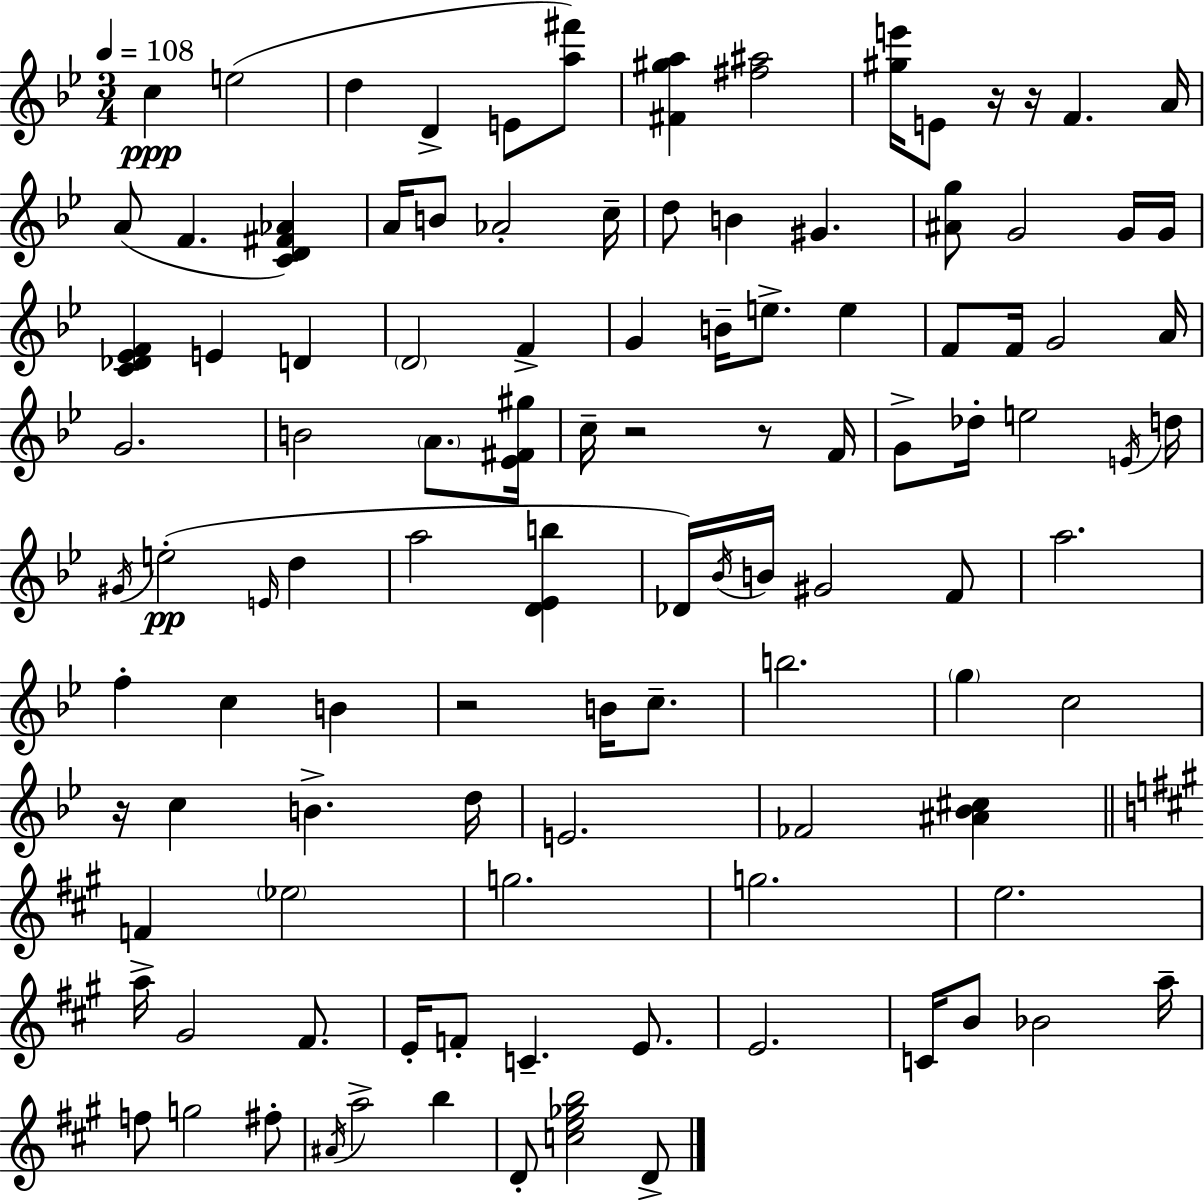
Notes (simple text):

C5/q E5/h D5/q D4/q E4/e [A5,F#6]/e [F#4,G#5,A5]/q [F#5,A#5]/h [G#5,E6]/s E4/e R/s R/s F4/q. A4/s A4/e F4/q. [C4,D4,F#4,Ab4]/q A4/s B4/e Ab4/h C5/s D5/e B4/q G#4/q. [A#4,G5]/e G4/h G4/s G4/s [C4,Db4,Eb4,F4]/q E4/q D4/q D4/h F4/q G4/q B4/s E5/e. E5/q F4/e F4/s G4/h A4/s G4/h. B4/h A4/e. [Eb4,F#4,G#5]/s C5/s R/h R/e F4/s G4/e Db5/s E5/h {E4/s} D5/s {G#4/s} E5/h {E4/s} D5/q A5/h [D4,Eb4,B5]/q Db4/s {Bb4/s} B4/s G#4/h F4/e A5/h. F5/q C5/q B4/q R/h B4/s C5/e. B5/h. G5/q C5/h R/s C5/q B4/q. D5/s E4/h. Fb4/h [A#4,Bb4,C#5]/q F4/q Eb5/h G5/h. G5/h. E5/h. A5/s G#4/h F#4/e. E4/s F4/e C4/q. E4/e. E4/h. C4/s B4/e Bb4/h A5/s F5/e G5/h F#5/e {A#4/s} A5/h B5/q D4/e [C5,E5,Gb5,B5]/h D4/e